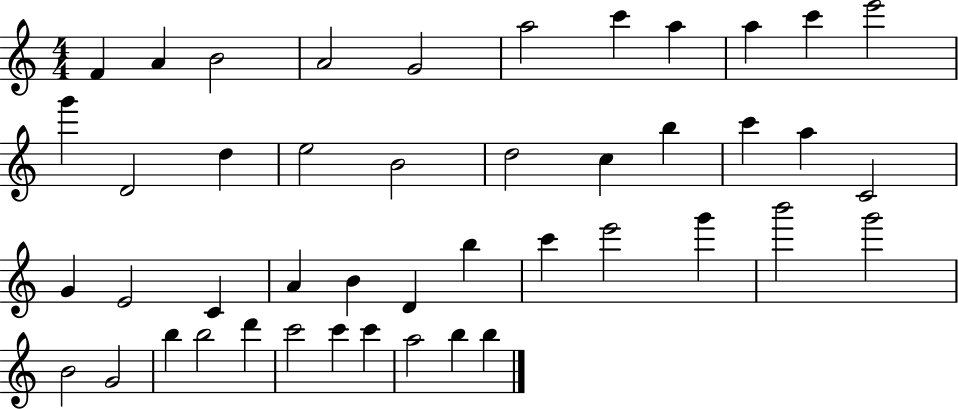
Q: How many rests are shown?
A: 0